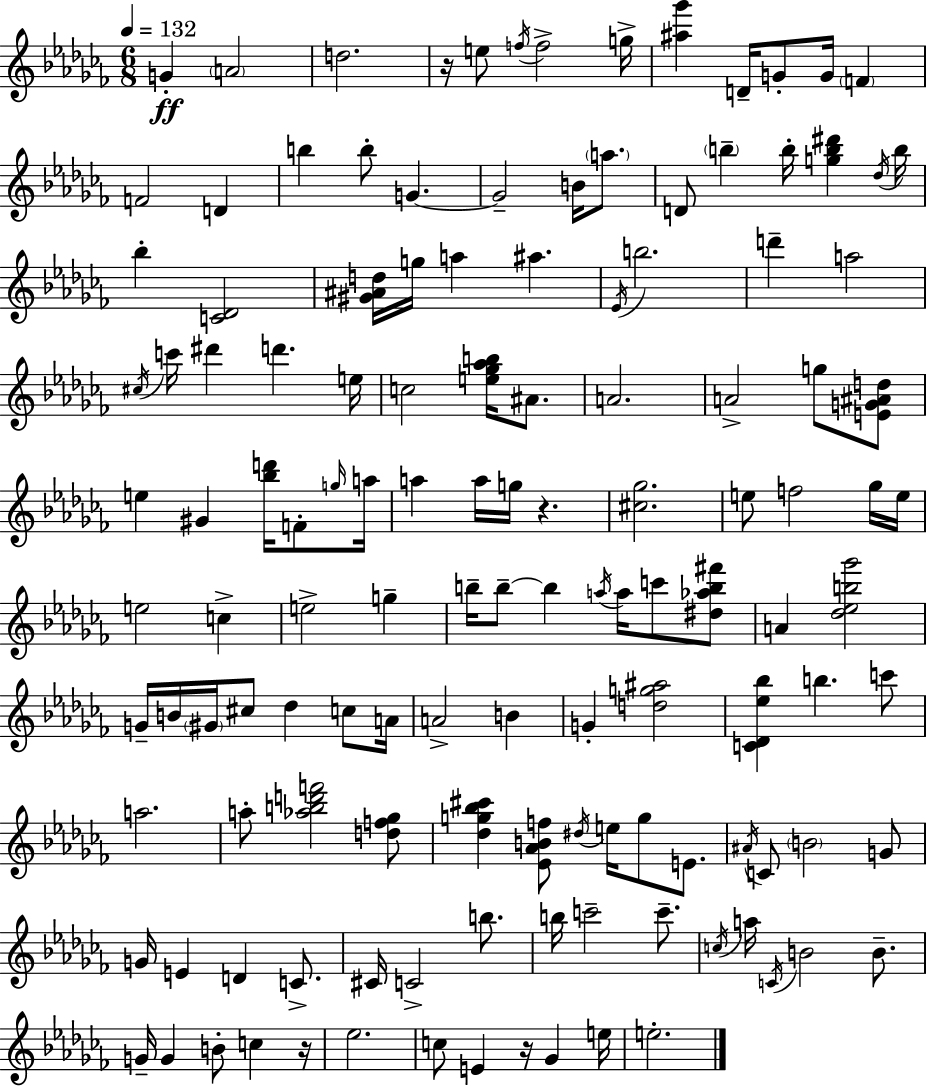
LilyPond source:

{
  \clef treble
  \numericTimeSignature
  \time 6/8
  \key aes \minor
  \tempo 4 = 132
  g'4-.\ff \parenthesize a'2 | d''2. | r16 e''8 \acciaccatura { f''16 } f''2-> g''16-> | <ais'' ges'''>4 d'16-- g'8-. g'16 \parenthesize f'4 | \break f'2 d'4 | b''4 b''8-. g'4.~ | g'2-- b'16 \parenthesize a''8. | d'8 \parenthesize b''4-- b''16-. <g'' b'' dis'''>4 \acciaccatura { des''16 } b''16 | \break bes''4-. <c' des'>2 | <gis' ais' d''>16 g''16 a''4 ais''4. | \acciaccatura { ees'16 } b''2. | d'''4-- a''2 | \break \acciaccatura { cis''16 } c'''16 dis'''4 d'''4. e''16 | c''2 <e'' ges'' aes'' b''>16 ais'8. | a'2. | a'2-> g''8 <e' g' ais' d''>8 | \break e''4 gis'4 <bes'' d'''>16 f'8-. \grace { g''16 } a''16 | a''4 a''16 g''16 r4. | <cis'' ges''>2. | e''8 f''2 ges''16 e''16 | \break e''2 c''4-> | e''2-> g''4-- | b''16-- b''8--~ b''4 \acciaccatura { a''16 } a''16 c'''8 <dis'' aes'' b'' fis'''>8 | a'4 <des'' ees'' b'' ges'''>2 | \break g'16-- b'16 \parenthesize gis'16 cis''8 des''4 c''8 a'16 | a'2-> b'4 | g'4-. <d'' g'' ais''>2 | <c' des' ees'' bes''>4 b''4. c'''8 | \break a''2. | a''8-. <aes'' b'' d''' f'''>2 <d'' f'' ges''>8 | <des'' g'' bes'' cis'''>4 <ees' aes' b' f''>8 \acciaccatura { dis''16 } e''16 g''8 e'8. | \acciaccatura { ais'16 } c'8 \parenthesize b'2 g'8 | \break g'16 e'4 d'4 c'8.-> | cis'16 c'2-> b''8. | b''16 c'''2-- c'''8.-- | \acciaccatura { c''16 } a''16 \acciaccatura { c'16 } b'2 b'8.-- | \break g'16-- g'4 b'8-. c''4 r16 | ees''2. | c''8 e'4 r16 ges'4 e''16 | e''2.-. | \break \bar "|."
}